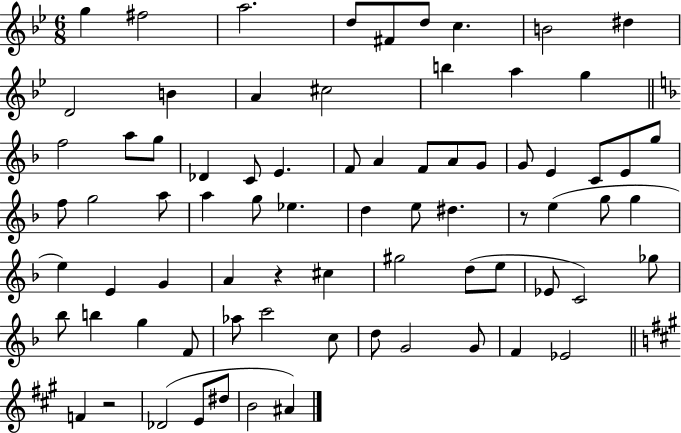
G5/q F#5/h A5/h. D5/e F#4/e D5/e C5/q. B4/h D#5/q D4/h B4/q A4/q C#5/h B5/q A5/q G5/q F5/h A5/e G5/e Db4/q C4/e E4/q. F4/e A4/q F4/e A4/e G4/e G4/e E4/q C4/e E4/e G5/e F5/e G5/h A5/e A5/q G5/e Eb5/q. D5/q E5/e D#5/q. R/e E5/q G5/e G5/q E5/q E4/q G4/q A4/q R/q C#5/q G#5/h D5/e E5/e Eb4/e C4/h Gb5/e Bb5/e B5/q G5/q F4/e Ab5/e C6/h C5/e D5/e G4/h G4/e F4/q Eb4/h F4/q R/h Db4/h E4/e D#5/e B4/h A#4/q